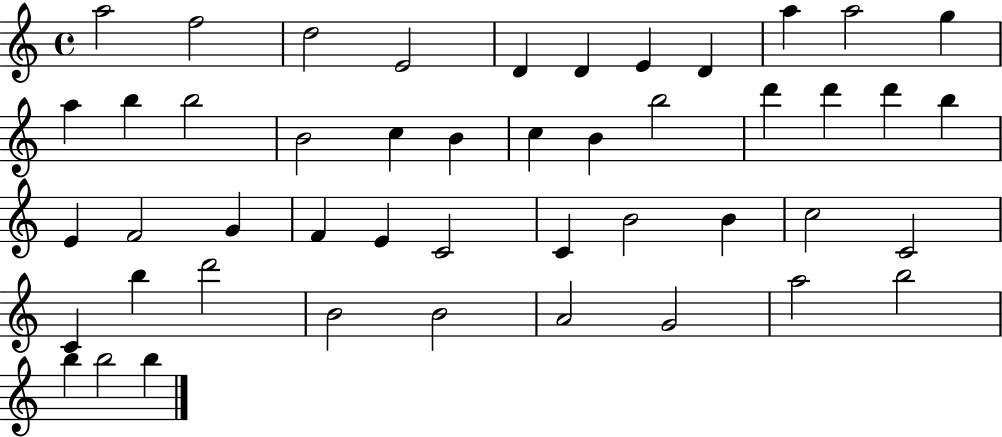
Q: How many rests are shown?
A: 0